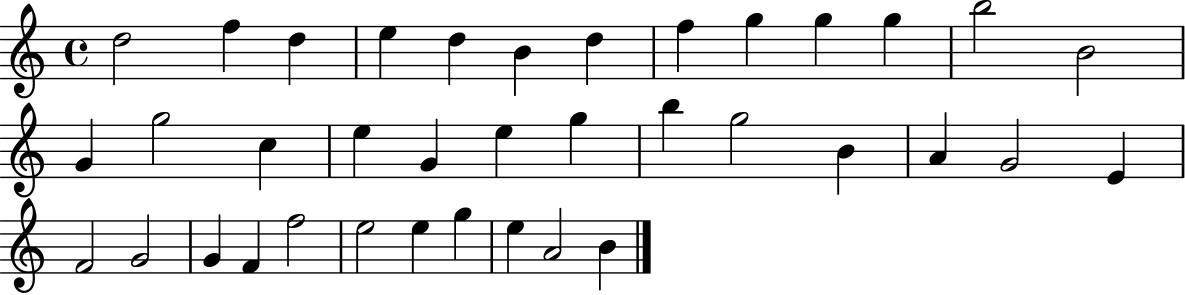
{
  \clef treble
  \time 4/4
  \defaultTimeSignature
  \key c \major
  d''2 f''4 d''4 | e''4 d''4 b'4 d''4 | f''4 g''4 g''4 g''4 | b''2 b'2 | \break g'4 g''2 c''4 | e''4 g'4 e''4 g''4 | b''4 g''2 b'4 | a'4 g'2 e'4 | \break f'2 g'2 | g'4 f'4 f''2 | e''2 e''4 g''4 | e''4 a'2 b'4 | \break \bar "|."
}